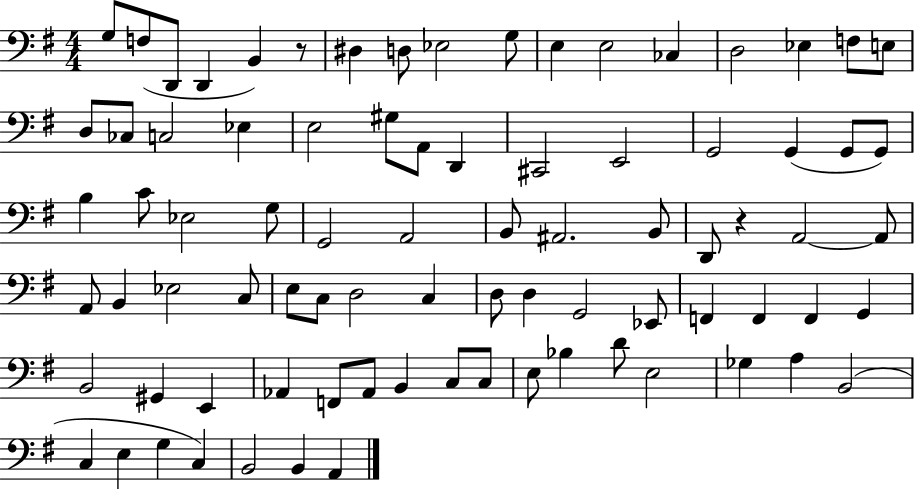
{
  \clef bass
  \numericTimeSignature
  \time 4/4
  \key g \major
  g8 f8( d,8 d,4 b,4) r8 | dis4 d8 ees2 g8 | e4 e2 ces4 | d2 ees4 f8 e8 | \break d8 ces8 c2 ees4 | e2 gis8 a,8 d,4 | cis,2 e,2 | g,2 g,4( g,8 g,8) | \break b4 c'8 ees2 g8 | g,2 a,2 | b,8 ais,2. b,8 | d,8 r4 a,2~ a,8 | \break a,8 b,4 ees2 c8 | e8 c8 d2 c4 | d8 d4 g,2 ees,8 | f,4 f,4 f,4 g,4 | \break b,2 gis,4 e,4 | aes,4 f,8 aes,8 b,4 c8 c8 | e8 bes4 d'8 e2 | ges4 a4 b,2( | \break c4 e4 g4 c4) | b,2 b,4 a,4 | \bar "|."
}